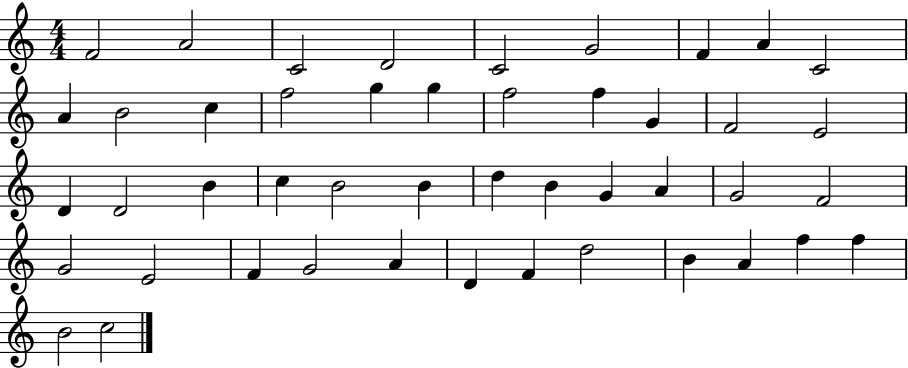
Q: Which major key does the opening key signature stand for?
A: C major